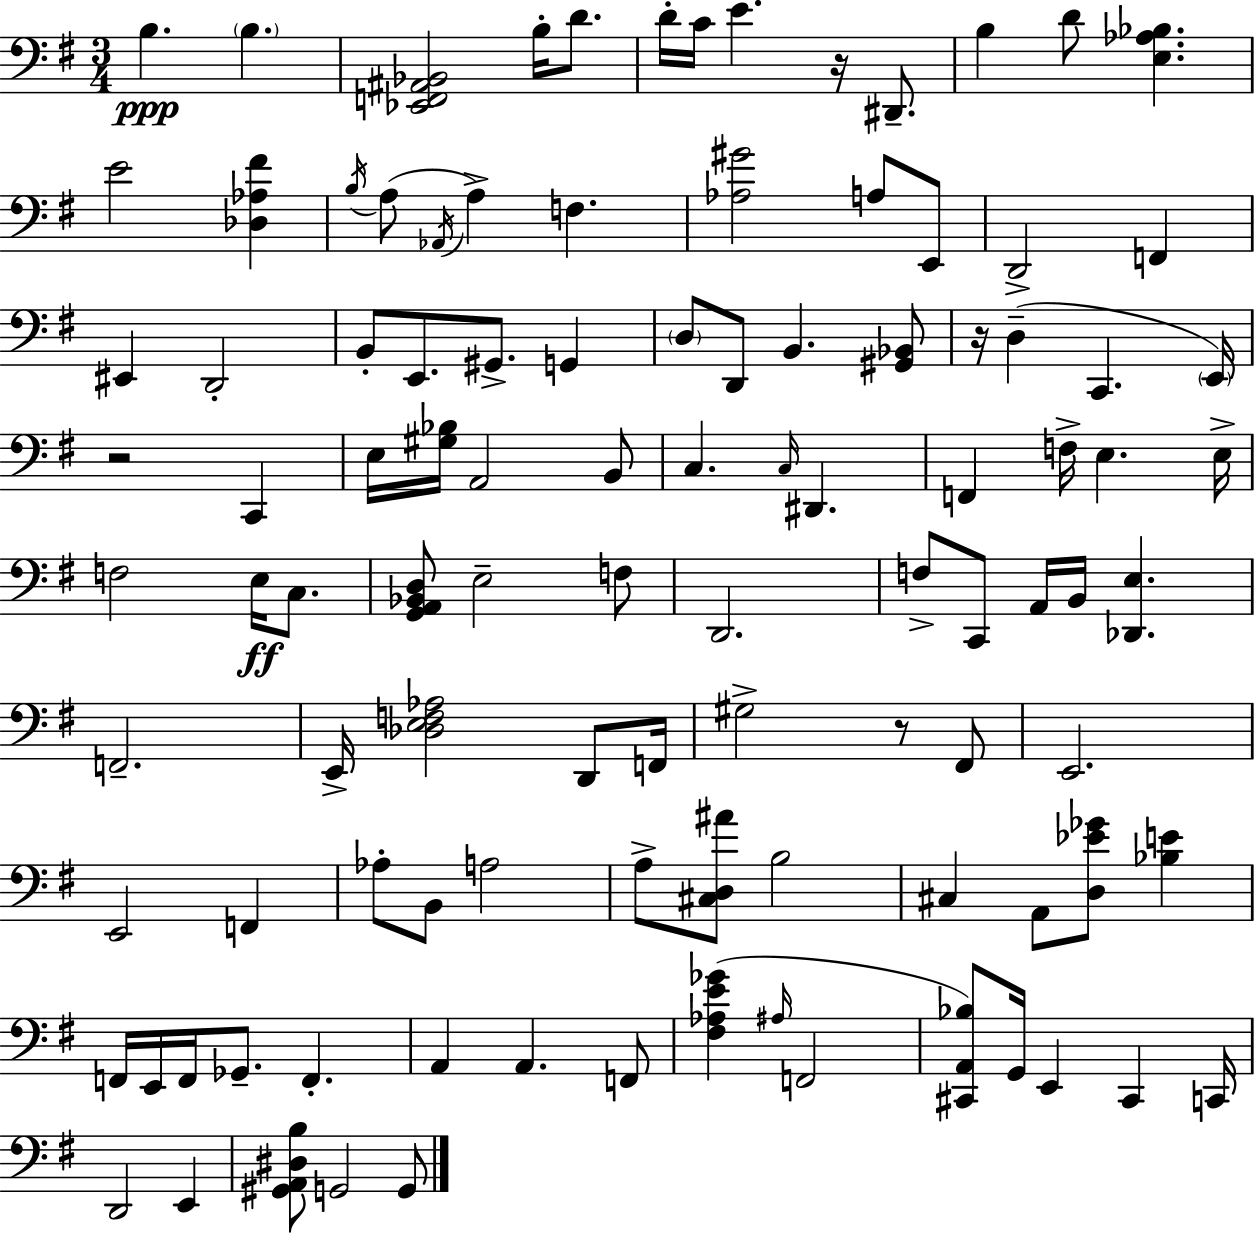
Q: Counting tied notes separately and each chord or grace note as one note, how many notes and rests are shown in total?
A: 106